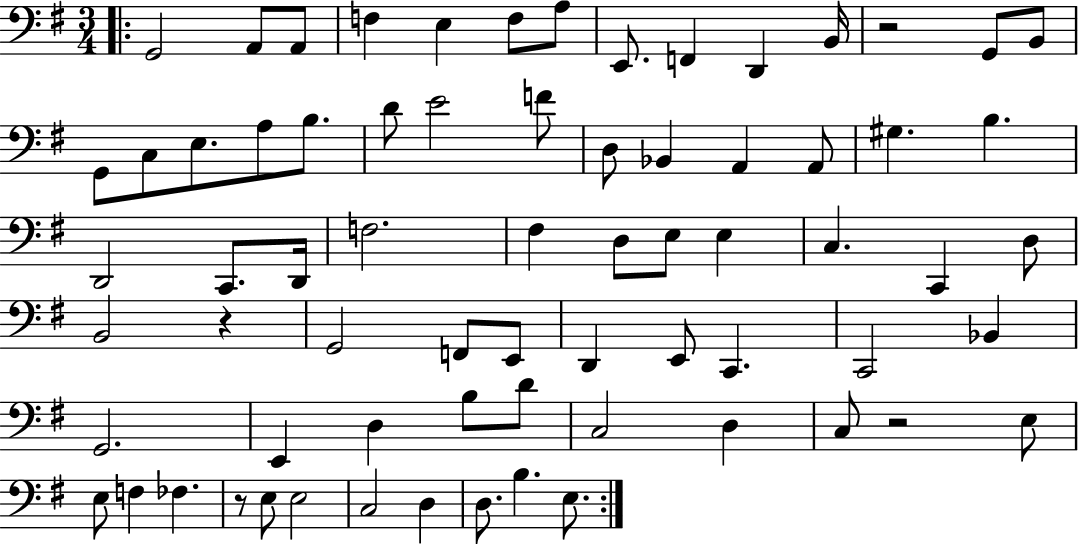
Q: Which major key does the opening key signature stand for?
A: G major